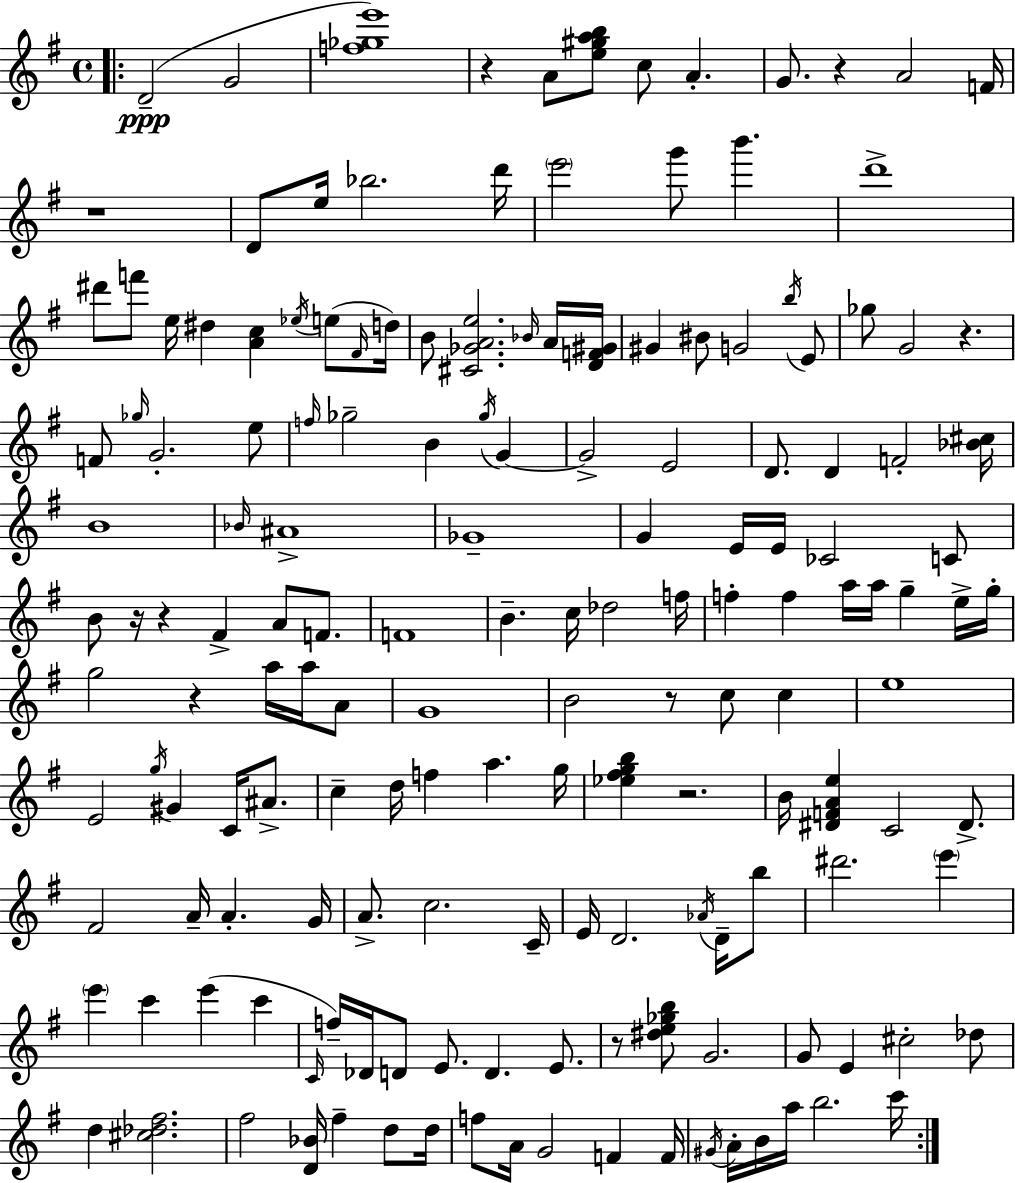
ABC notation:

X:1
T:
M:C
L:1/8
K:Em
|: (!ppp!!tenuto!D4 G4 | [=f_ge']8) | z2 A [e^gab] c .A3 | G3/2 z2 A4 =F/2 |
z8 | D e/2 _b6 d'/2 | e'4 g' b'3 | !accent!d'8 |
^d' =f' e/2 ^d2 [Ac]2 {/_e/2} (=e {^F/2} =d/2) | B [^C_GAe]6 {_B/2} A/2 [D=F^G]/2 | ^G2 ^B =G4 {/=b/2} E | _g =G4 z3 |
=F {_g/2} .=G6 e | {=f/2} !tenuto!_g4 B2 {/_g/2} =G2- | !accent!G4 E4 | D3/2 D2 .=F4 [_B^c]/2 |
B8 | {_B/2} !accent!^A8 | !tenuto!_G8 | G2 E/2 E/2 _C4 =C |
B z/2 z2 !accent!F2 A =F3/2 | =F8 | !tenuto!B3 c/2 _d4 =f/2 | .=f2 =f2 a/2 a/2 !tenuto!g2 !accent!e/2 .g/2 |
g4 z2 a/2 a/2 A | G8 | B4 z c c2 | e8 |
E4 {/g/2} ^G2 C/2 !accent!^A3/2 | !tenuto!c2 d/2 =f2 a3 g/2 | [_efgb]2 z6 | B/2 [^D=FAe]2 C4 !accent!^D3/2 |
F4 !tenuto!A/2 .A3 G/2 | !accent!A3/2 c6 !tenuto!C/2 | E/2 D6 {/_A/2} !tenuto!D/2 b | ^d'6 e'2 |
e'2 c'2 (e'2 c'2 | {C/2} !tenuto!=f/2) _D/2 =D E3/2 =D3 E3/2 | z [^de_gb] =G6 | G E2 .^c4 _d |
d2 [^c_df]6 | f4 [D_B]/2 !tenuto!f2 d d/2 | =f A/2 G4 =F2 =F/2 | {/^G/2} .A/2 B/2 a/2 b6 c'/2 :|